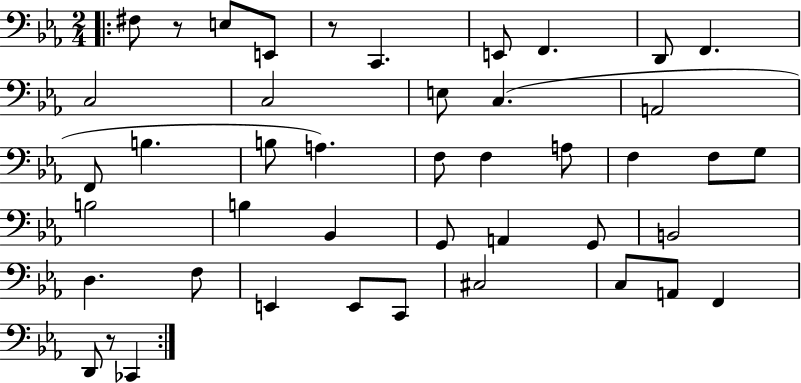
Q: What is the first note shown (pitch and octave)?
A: F#3